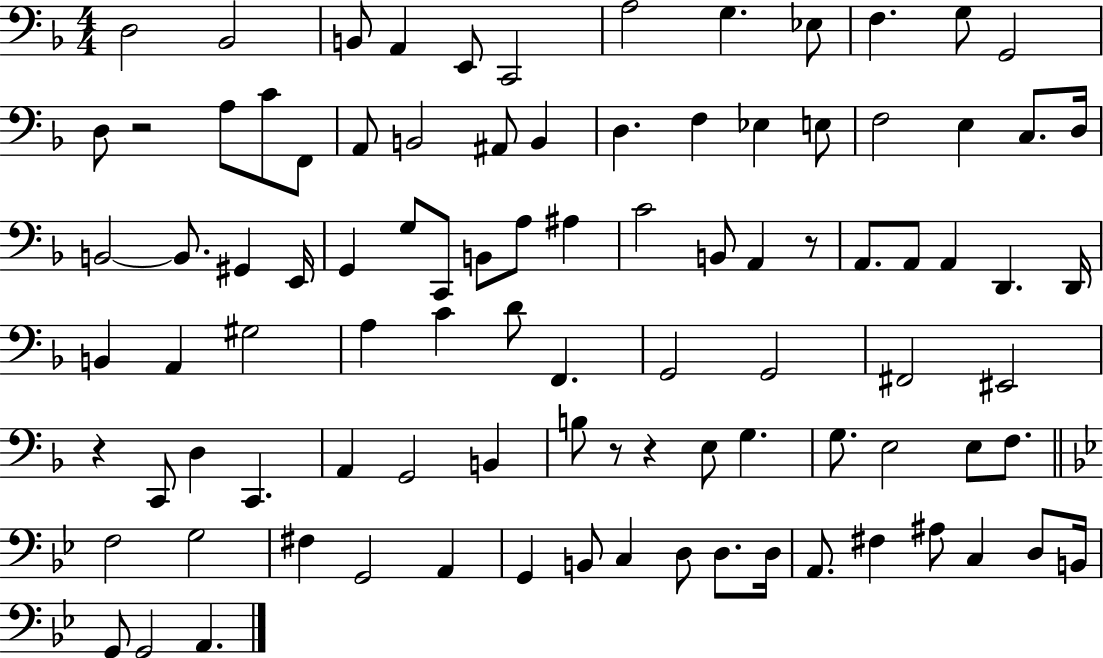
D3/h Bb2/h B2/e A2/q E2/e C2/h A3/h G3/q. Eb3/e F3/q. G3/e G2/h D3/e R/h A3/e C4/e F2/e A2/e B2/h A#2/e B2/q D3/q. F3/q Eb3/q E3/e F3/h E3/q C3/e. D3/s B2/h B2/e. G#2/q E2/s G2/q G3/e C2/e B2/e A3/e A#3/q C4/h B2/e A2/q R/e A2/e. A2/e A2/q D2/q. D2/s B2/q A2/q G#3/h A3/q C4/q D4/e F2/q. G2/h G2/h F#2/h E#2/h R/q C2/e D3/q C2/q. A2/q G2/h B2/q B3/e R/e R/q E3/e G3/q. G3/e. E3/h E3/e F3/e. F3/h G3/h F#3/q G2/h A2/q G2/q B2/e C3/q D3/e D3/e. D3/s A2/e. F#3/q A#3/e C3/q D3/e B2/s G2/e G2/h A2/q.